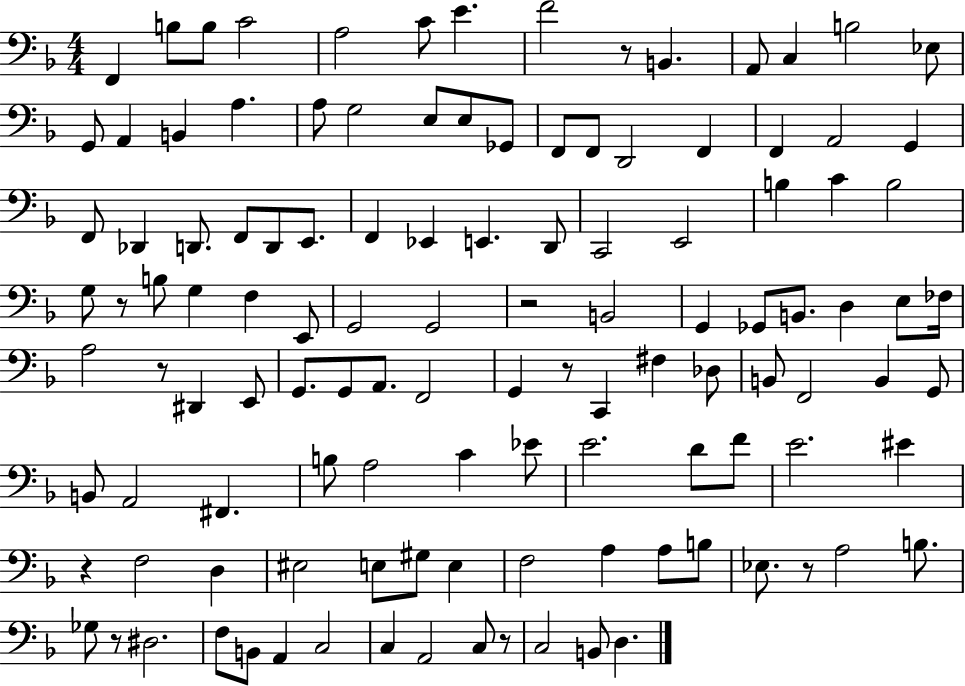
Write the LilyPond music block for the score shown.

{
  \clef bass
  \numericTimeSignature
  \time 4/4
  \key f \major
  f,4 b8 b8 c'2 | a2 c'8 e'4. | f'2 r8 b,4. | a,8 c4 b2 ees8 | \break g,8 a,4 b,4 a4. | a8 g2 e8 e8 ges,8 | f,8 f,8 d,2 f,4 | f,4 a,2 g,4 | \break f,8 des,4 d,8. f,8 d,8 e,8. | f,4 ees,4 e,4. d,8 | c,2 e,2 | b4 c'4 b2 | \break g8 r8 b8 g4 f4 e,8 | g,2 g,2 | r2 b,2 | g,4 ges,8 b,8. d4 e8 fes16 | \break a2 r8 dis,4 e,8 | g,8. g,8 a,8. f,2 | g,4 r8 c,4 fis4 des8 | b,8 f,2 b,4 g,8 | \break b,8 a,2 fis,4. | b8 a2 c'4 ees'8 | e'2. d'8 f'8 | e'2. eis'4 | \break r4 f2 d4 | eis2 e8 gis8 e4 | f2 a4 a8 b8 | ees8. r8 a2 b8. | \break ges8 r8 dis2. | f8 b,8 a,4 c2 | c4 a,2 c8 r8 | c2 b,8 d4. | \break \bar "|."
}